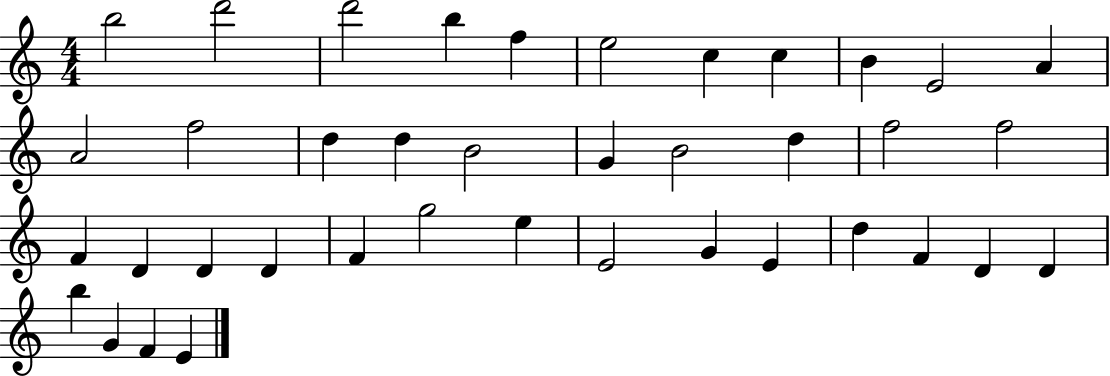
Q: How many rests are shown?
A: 0